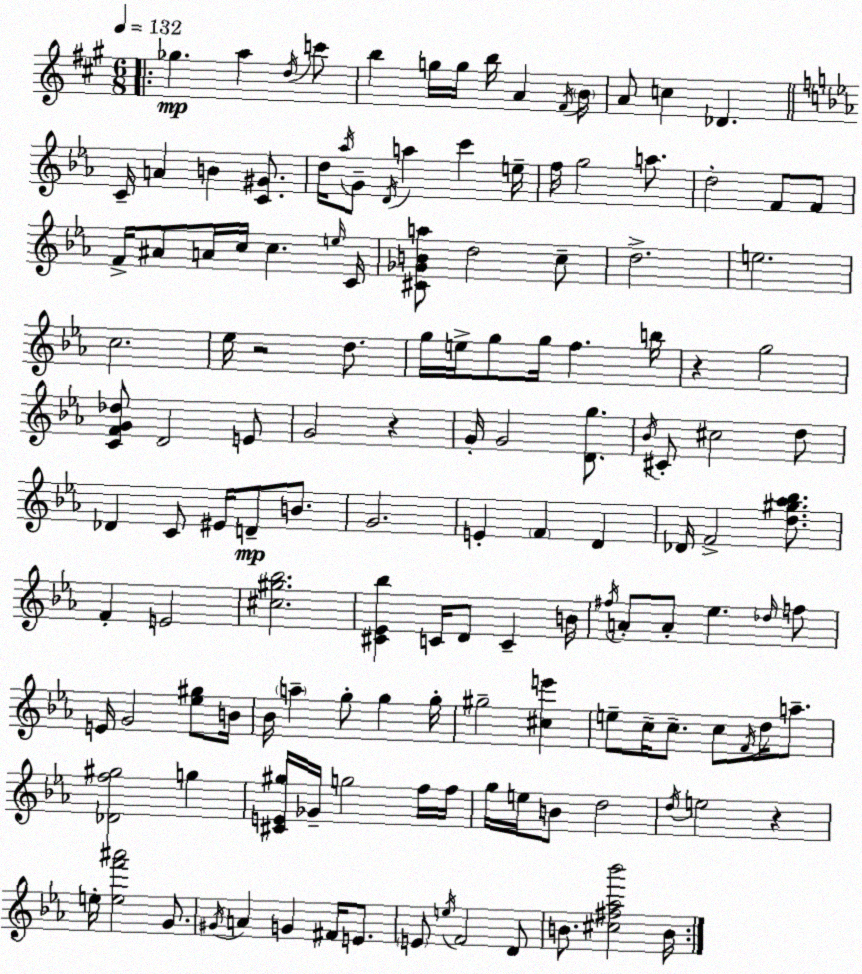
X:1
T:
M:6/8
L:1/8
Q:1/4=132
K:A
|: !mp!_g3 a2 {/d/2} =c' | b2 =g/2 =g/2 b/2 A2 {/F/2} B/2 | A =c2 _D3 ||
K:Eb
!tenuto!C/2 =A2 =B2 [C^G]3/2 | d/2 {/a/2} !tenuto!G {/D/2} =a2 c'2 !tenuto!=e/2 | f/2 g4 =a3/2 | .d4 F F |
!accent!F/2 ^A =A/2 c/2 c3 {=e/2} C/2 | [^C_G=B=a] d4 !tenuto!=c | !accent!d6 | =e6 |
c6 | e/2 z4 d3/2 | g/2 !accent!=e/2 g g/2 f3 =b/2 | z2 g4 |
[CFG_d] =D4 =E | G4 z2 | .G/2 G4 [Dg]3/2 | {/B/2} .^C ^c4 d |
_D2 C ^E/2 !mp!!tenuto!=D =B3/2 | G6 | .=E2 F2 D2 | _D/2 !accent!F4 [=d^gab]3/2 |
.F2 =E4 | [^c^gb]6 | [^CEb]2 =C/2 D !tenuto!=C2 =B/2 | {/^f/2} .=A .=A e3 {_d/2} =f |
=E/2 G4 [_e^g] =B/2 | B/2 !tenuto!=a2 .g g2 .g/2 | !tenuto!^g4 [^c=e']2 | !tenuto!=e !tenuto!c/2 !tenuto!c3/2 c {/F/2} d/2 !tenuto!=a3/2 |
[_Df^g]4 =g2 | [^C=E^g]/2 !tenuto!_G/2 =g4 f/2 f/2 | g/2 =e/2 =B d4 | {/d/2} =e4 z2 |
.=e/2 [=ef'^a']4 G3/2 | {/^G/2} =A2 =G2 ^F/2 =E3/2 | =E {/=e/2} F4 D | =B3/2 [^c^fa_b']4 =B/2 :|